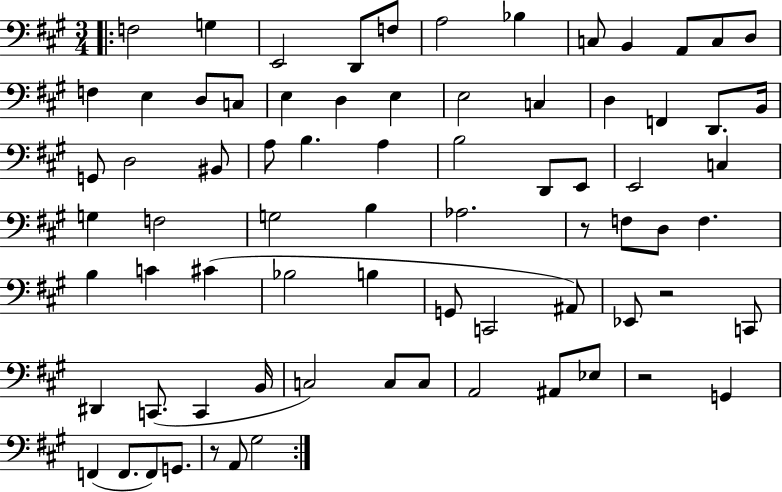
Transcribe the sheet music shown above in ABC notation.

X:1
T:
M:3/4
L:1/8
K:A clef=bass
|: =F,4 =G,2 | E,,4 D,, =F, | A,4 _B,2 | =C, B,,2 A,, =C, D, |
=F,2 E,2 D, =C, | E,2 D,2 E,2 | E,4 =C,2 | D,2 =F,,2 D,,3/2 B,,/2 |
=G,, D,4 ^B,, | A, B,3 A,2 | B,4 D,, E,, | E,,4 =C,2 |
=G,2 =F,4 | =G,4 B,2 | _A,6 | z =F, D, =F,3 |
B,2 =C2 (^C2 | _B,4 =B,2 | =G,, =C,,4 ^A,,) | _E,, z4 =C,, |
^D,,2 (=C,,3/2 =C,,2 B,,/2 | =C,4) =C, =C, | A,,4 ^A,, _E, | z4 =G,,2 |
(=F,,2 =F,,3/2 =F,,) =G,,3/2 | z A,, G,4 :|